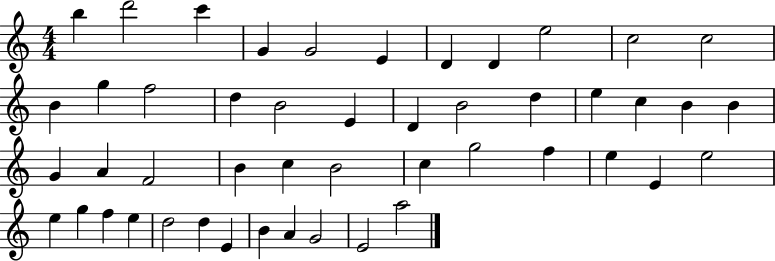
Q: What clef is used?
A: treble